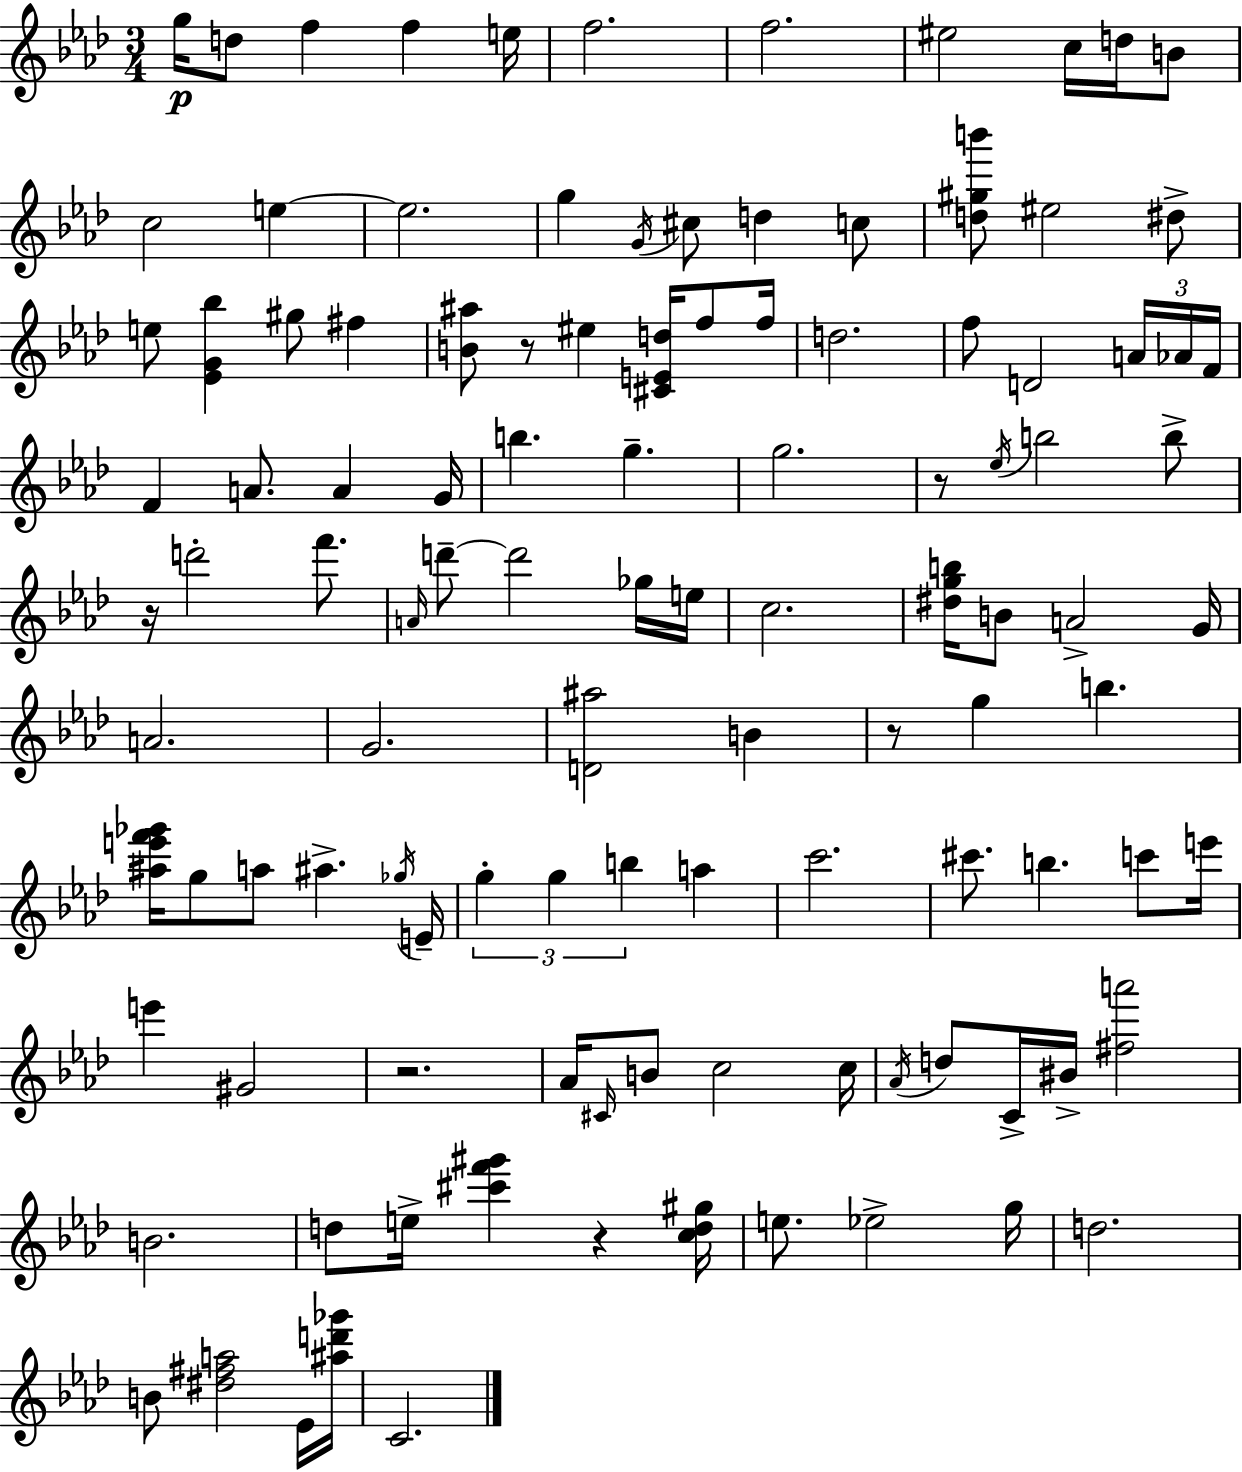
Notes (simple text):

G5/s D5/e F5/q F5/q E5/s F5/h. F5/h. E#5/h C5/s D5/s B4/e C5/h E5/q E5/h. G5/q {G4/s} C#5/e D5/q C5/e [D5,G#5,B6]/e E#5/h D#5/e E5/e [Eb4,G4,Bb5]/q G#5/e F#5/q [B4,A#5]/e R/e E#5/q [C#4,E4,D5]/s F5/e F5/s D5/h. F5/e D4/h 3(A4/s Ab4/s F4/s) F4/q A4/e. A4/q G4/s B5/q. G5/q. G5/h. R/e {Eb5/s} B5/h B5/e R/s D6/h F6/e. {A4/s} D6/e D6/h Gb5/s E5/s C5/h. [D#5,G5,B5]/s B4/e A4/h G4/s A4/h. G4/h. [D4,A#5]/h B4/q R/e G5/q B5/q. [A#5,E6,F6,Gb6]/s G5/e A5/e A#5/q. {Gb5/s} E4/s 3(G5/q G5/q B5/q) A5/q C6/h. C#6/e. B5/q. C6/e E6/s E6/q G#4/h R/h. Ab4/s {C#4/s} B4/e C5/h C5/s {Ab4/s} D5/e C4/s B#4/s [F#5,A6]/h B4/h. D5/e E5/s [C#6,F6,G#6]/q R/q [C5,D5,G#5]/s E5/e. Eb5/h G5/s D5/h. B4/e [D#5,F#5,A5]/h Eb4/s [A#5,D6,Gb6]/s C4/h.